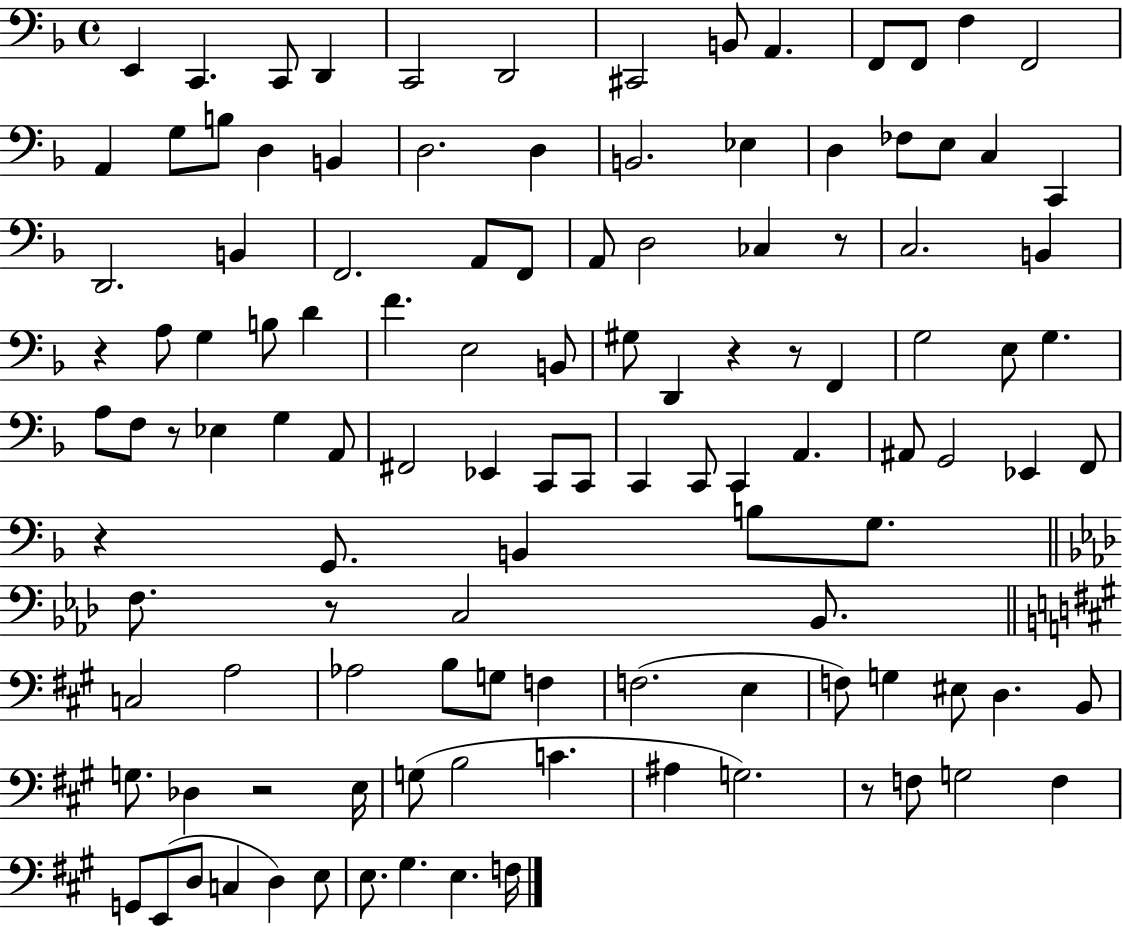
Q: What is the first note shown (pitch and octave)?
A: E2